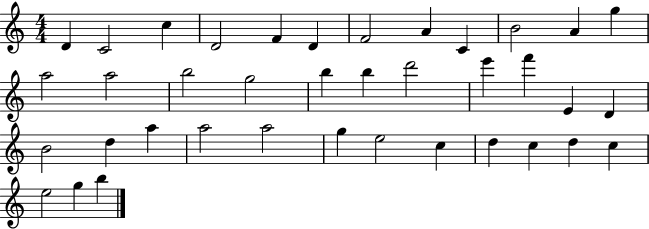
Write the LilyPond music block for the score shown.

{
  \clef treble
  \numericTimeSignature
  \time 4/4
  \key c \major
  d'4 c'2 c''4 | d'2 f'4 d'4 | f'2 a'4 c'4 | b'2 a'4 g''4 | \break a''2 a''2 | b''2 g''2 | b''4 b''4 d'''2 | e'''4 f'''4 e'4 d'4 | \break b'2 d''4 a''4 | a''2 a''2 | g''4 e''2 c''4 | d''4 c''4 d''4 c''4 | \break e''2 g''4 b''4 | \bar "|."
}